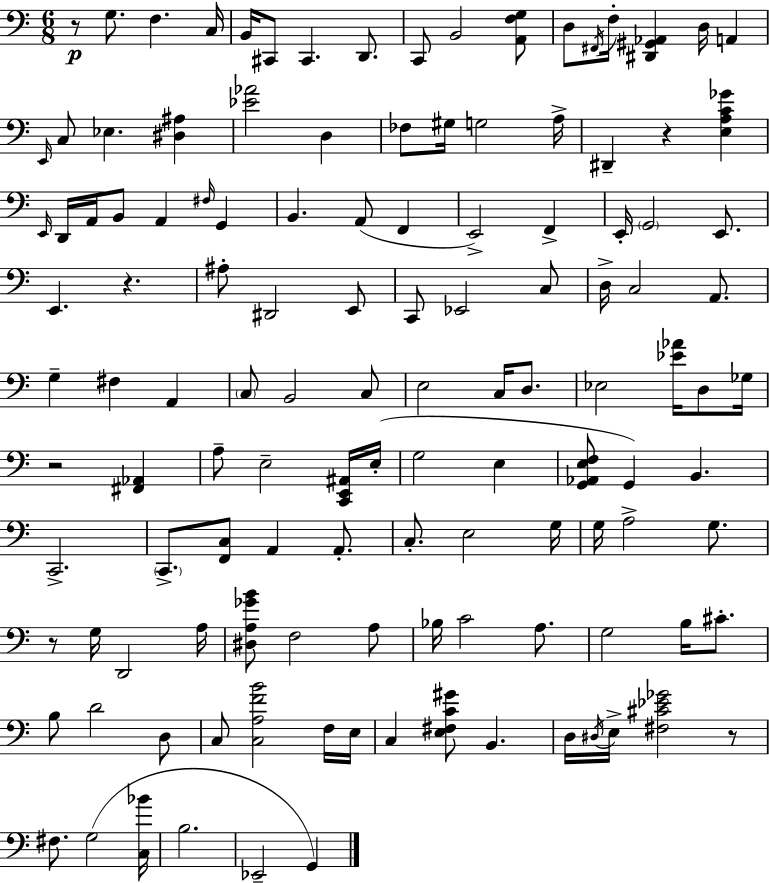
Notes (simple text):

R/e G3/e. F3/q. C3/s B2/s C#2/e C#2/q. D2/e. C2/e B2/h [A2,F3,G3]/e D3/e {F#2/s} F3/s [D#2,G#2,Ab2]/q D3/s A2/q {E2/s} C3/e Eb3/q. [D#3,A#3]/q [Eb4,Ab4]/h D3/q Fb3/e G#3/s G3/h A3/s D#2/q R/q [E3,A3,C4,Gb4]/q {E2/s} D2/s A2/s B2/e A2/q {F#3/s} G2/q B2/q. A2/e F2/q E2/h F2/q E2/s G2/h E2/e. E2/q. R/q. A#3/e D#2/h E2/e C2/e Eb2/h C3/e D3/s C3/h A2/e. G3/q F#3/q A2/q C3/e B2/h C3/e E3/h C3/s D3/e. Eb3/h [Eb4,Ab4]/s D3/e Gb3/s R/h [F#2,Ab2]/q A3/e E3/h [C2,E2,A#2]/s E3/s G3/h E3/q [G2,Ab2,E3,F3]/e G2/q B2/q. C2/h. C2/e. [F2,C3]/e A2/q A2/e. C3/e. E3/h G3/s G3/s A3/h G3/e. R/e G3/s D2/h A3/s [D#3,A3,Gb4,B4]/e F3/h A3/e Bb3/s C4/h A3/e. G3/h B3/s C#4/e. B3/e D4/h D3/e C3/e [C3,A3,F4,B4]/h F3/s E3/s C3/q [E3,F#3,C4,G#4]/e B2/q. D3/s {D#3/s} E3/s [F#3,C#4,Eb4,Gb4]/h R/e F#3/e. G3/h [C3,Bb4]/s B3/h. Eb2/h G2/q